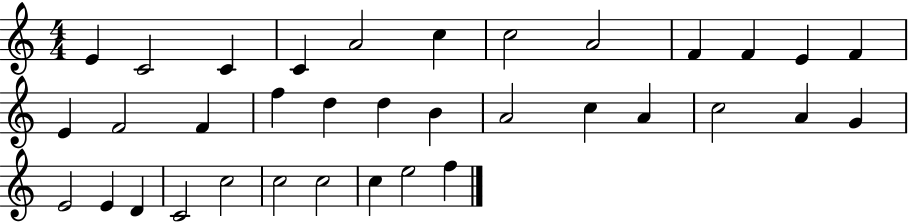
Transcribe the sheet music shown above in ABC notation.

X:1
T:
M:4/4
L:1/8
K:C
E2 C4 C2 | C2 A4 c2 | c4 A4 | F2 F2 E2 F2 |
E2 F4 F2 | f2 d2 d2 B2 | A4 c2 A2 | c4 A2 G2 |
E4 E2 D2 | C4 c4 | c4 c4 | c2 e4 f2 |]